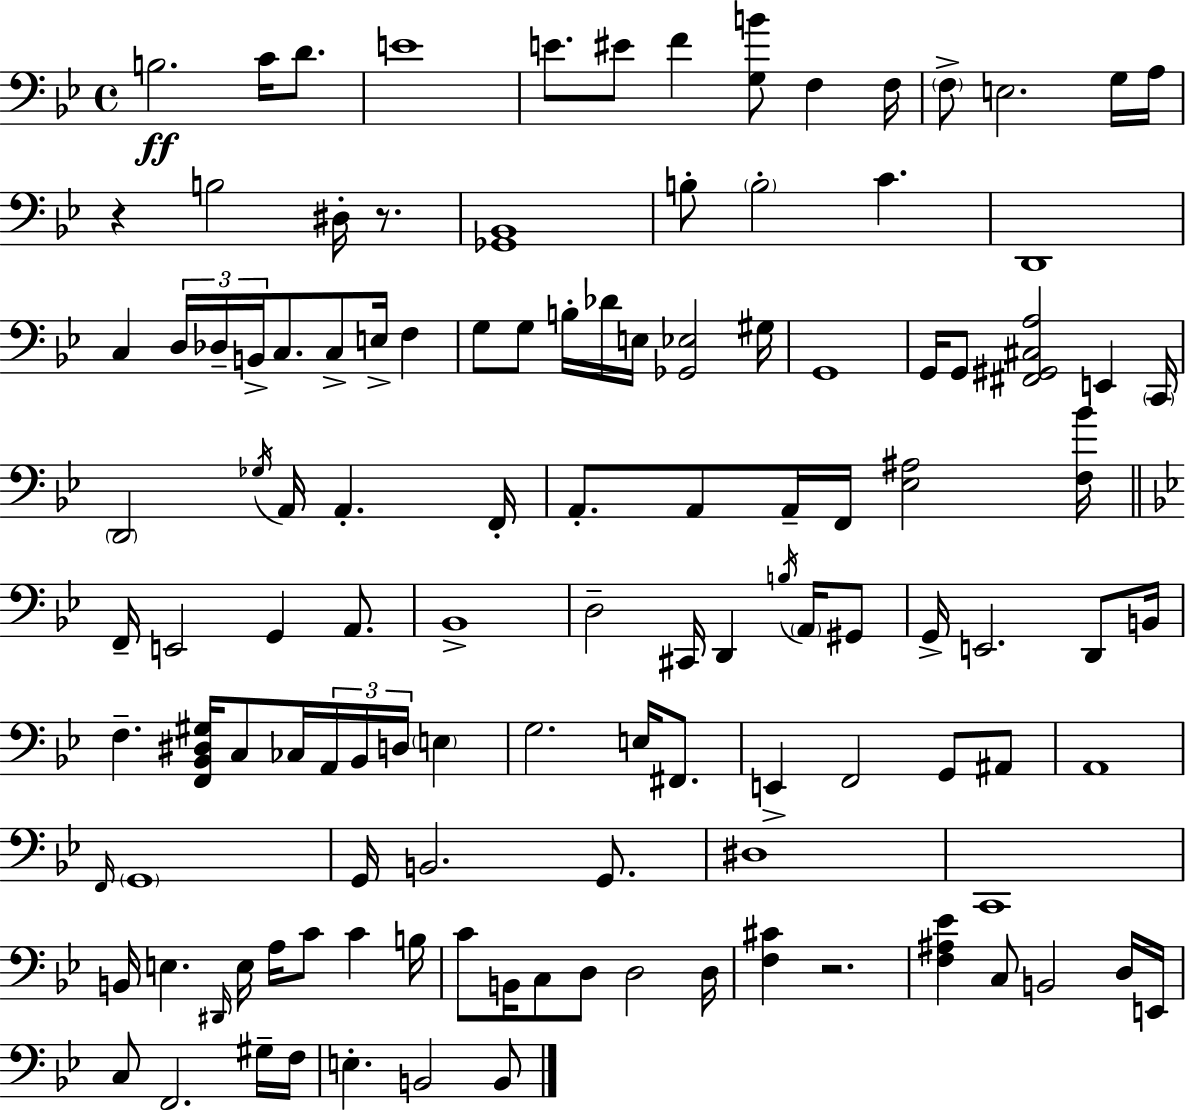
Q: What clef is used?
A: bass